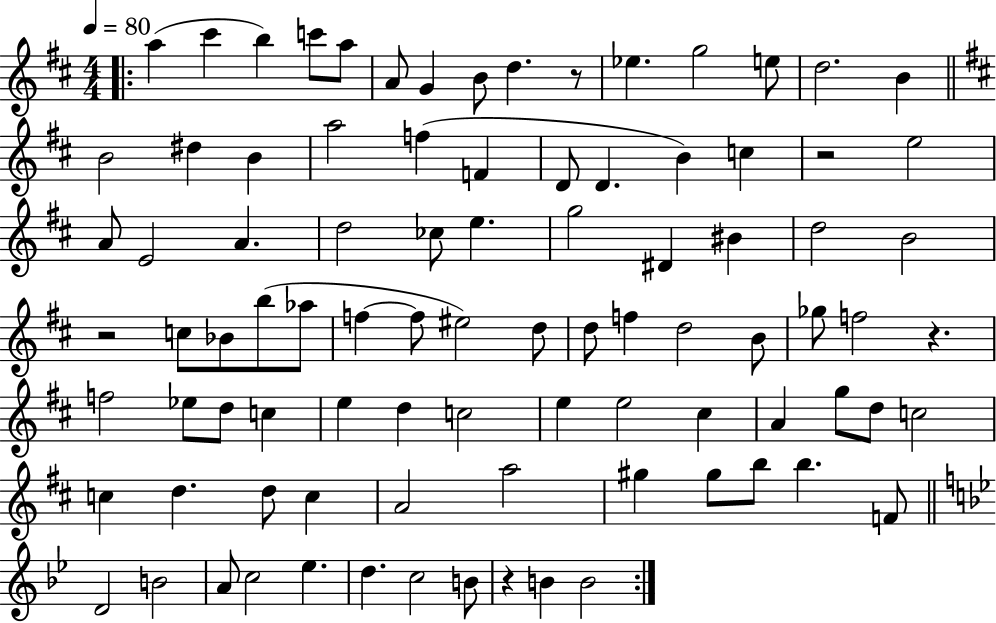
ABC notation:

X:1
T:
M:4/4
L:1/8
Q:1/4=80
K:D
|: (a2 c'2 b2) =c' a | A G2 B d3 z | _e3 g4 =e | d6 B2 ||
K:Bm
B4 ^d2 B2 | a4 (=f2 =F2 | D D3 B2) =c2 | z4 e4 |
A E4 A3 | d4 _c e3 | g4 ^D2 ^B2 | d4 B4 |
z4 =c _B (=b _a | =f2- =f ^e4) d | d =f2 d4 B | _g =f4 z3 |
=f4 _e d =c2 | e2 d2 =c4 | e2 e4 c2 | A2 g d =c4 |
=c2 d3 d =c2 | A4 a4 | ^g2 ^g b b3 =F ||
K:Bb
D4 =B4 | A c4 e3 | d3 c4 =B | z2 =B2 =B4 :|